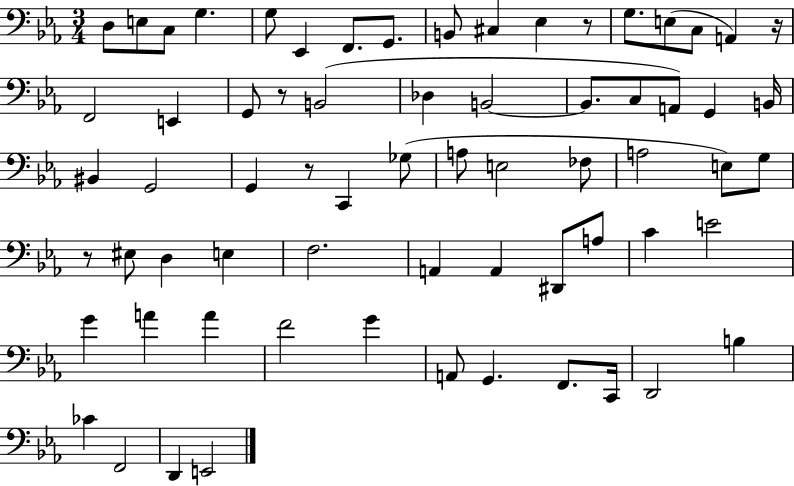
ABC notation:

X:1
T:
M:3/4
L:1/8
K:Eb clef=bass
D, =E, C, G,3 | G, E,,2 F,,3/2 G,,3/2 | =B,, ^C,2 E,2 z | G,3/2 (=E, C, =A,,2) z/2 |
F,,4 =E,,2 | G,, z (=B,,4 | _D,2 =B,,4- | =B,,3/2 C, =A,,) G,,2 =B,,/2 |
^B,,2 G,,4 | G,,2 z C,,2 (_G, | =A, =E,4 _F, | =A,4 =E,) G, |
z ^E, D,2 =E,2 | F,6 | =A,,2 =A,,2 ^D,, =A, | C2 =E4 |
G2 =A2 =A2 | F4 G2 | =A,, G,,3 F,,3/2 C,,/2 | D,,4 =B,2 |
_C2 F,,4 | D,,2 =E,,4 |]